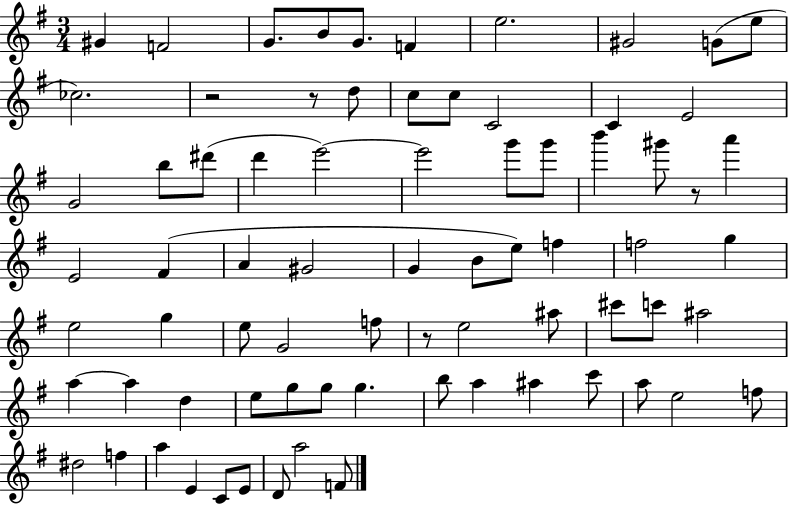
G#4/q F4/h G4/e. B4/e G4/e. F4/q E5/h. G#4/h G4/e E5/e Cb5/h. R/h R/e D5/e C5/e C5/e C4/h C4/q E4/h G4/h B5/e D#6/e D6/q E6/h E6/h G6/e G6/e B6/q G#6/e R/e A6/q E4/h F#4/q A4/q G#4/h G4/q B4/e E5/e F5/q F5/h G5/q E5/h G5/q E5/e G4/h F5/e R/e E5/h A#5/e C#6/e C6/e A#5/h A5/q A5/q D5/q E5/e G5/e G5/e G5/q. B5/e A5/q A#5/q C6/e A5/e E5/h F5/e D#5/h F5/q A5/q E4/q C4/e E4/e D4/e A5/h F4/e